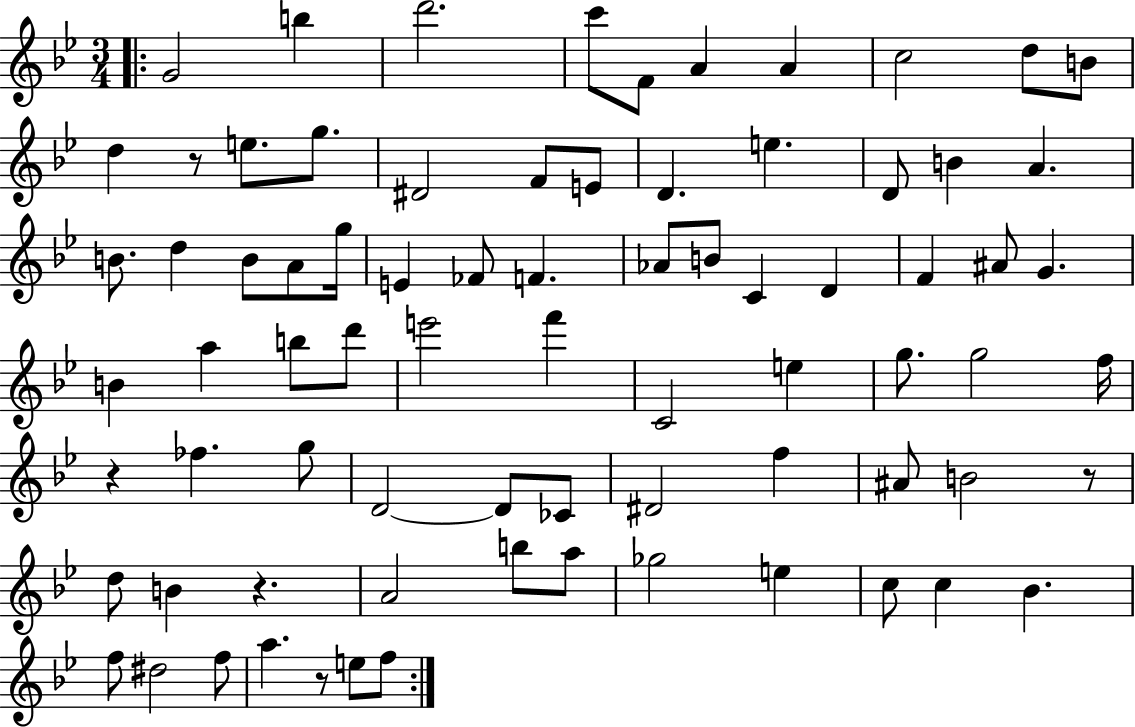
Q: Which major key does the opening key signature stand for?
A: Bb major